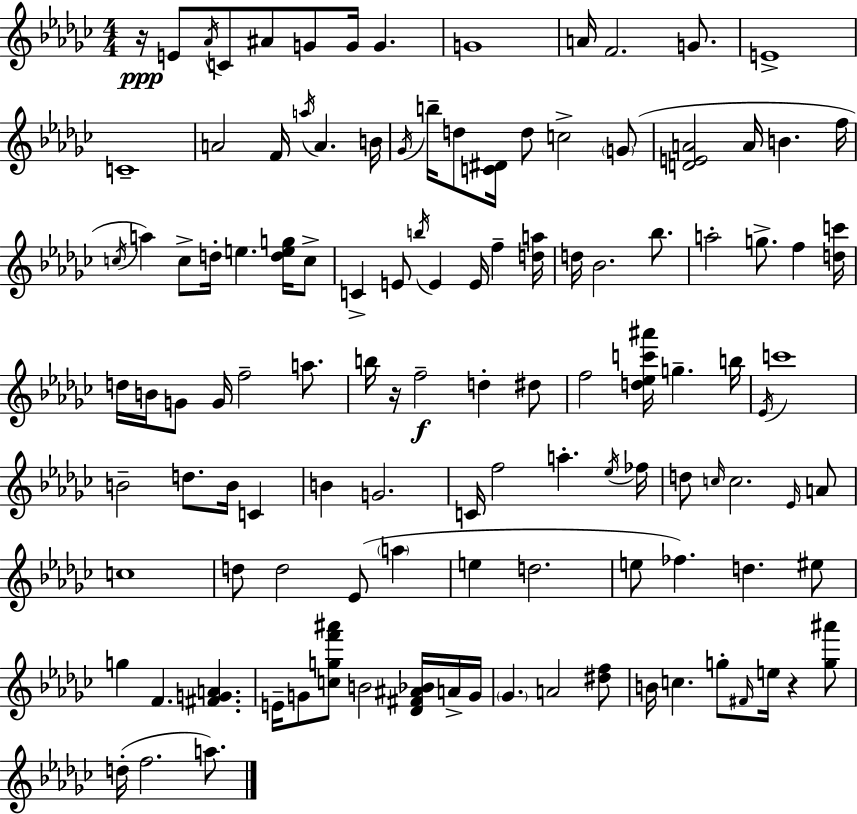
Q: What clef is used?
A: treble